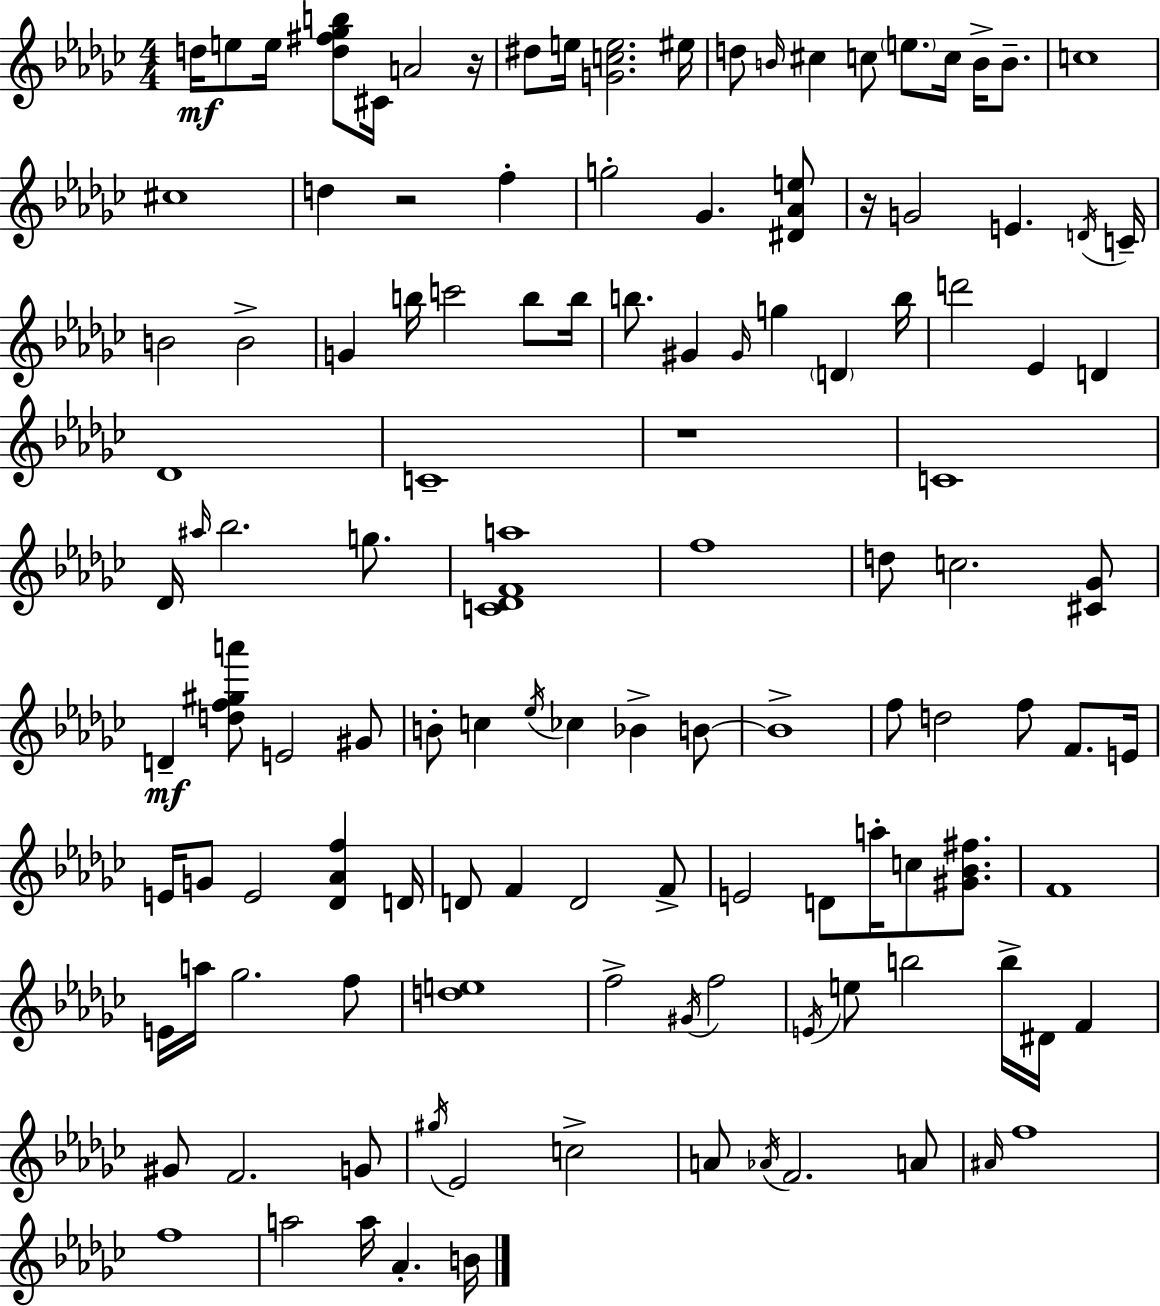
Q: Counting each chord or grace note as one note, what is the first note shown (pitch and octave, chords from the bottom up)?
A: D5